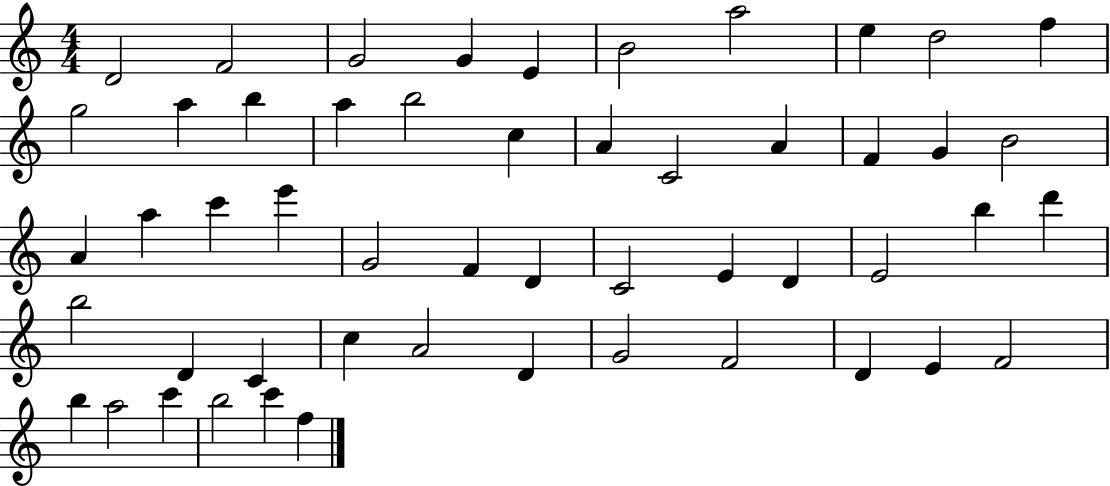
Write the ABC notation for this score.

X:1
T:
M:4/4
L:1/8
K:C
D4 F4 | G4 G2 E2 | B4 a4 | e2 d4 f2 |
g4 a2 b2 | a2 b4 c2 | A2 C4 A2 | F2 G2 B4 |
A2 a2 c'2 e'2 | G4 F2 D2 | C4 E2 D2 | E4 b2 d'2 |
b4 D2 C2 | c2 A4 D2 | G4 F4 | D2 E2 F4 |
b2 a4 c'2 | b4 c'2 f2 |]